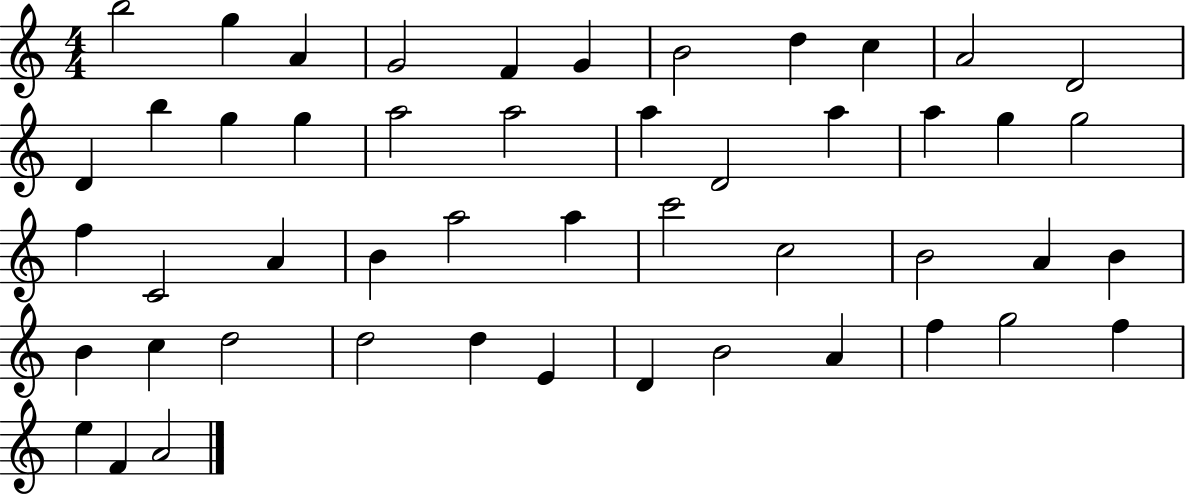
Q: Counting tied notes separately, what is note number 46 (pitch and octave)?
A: F5